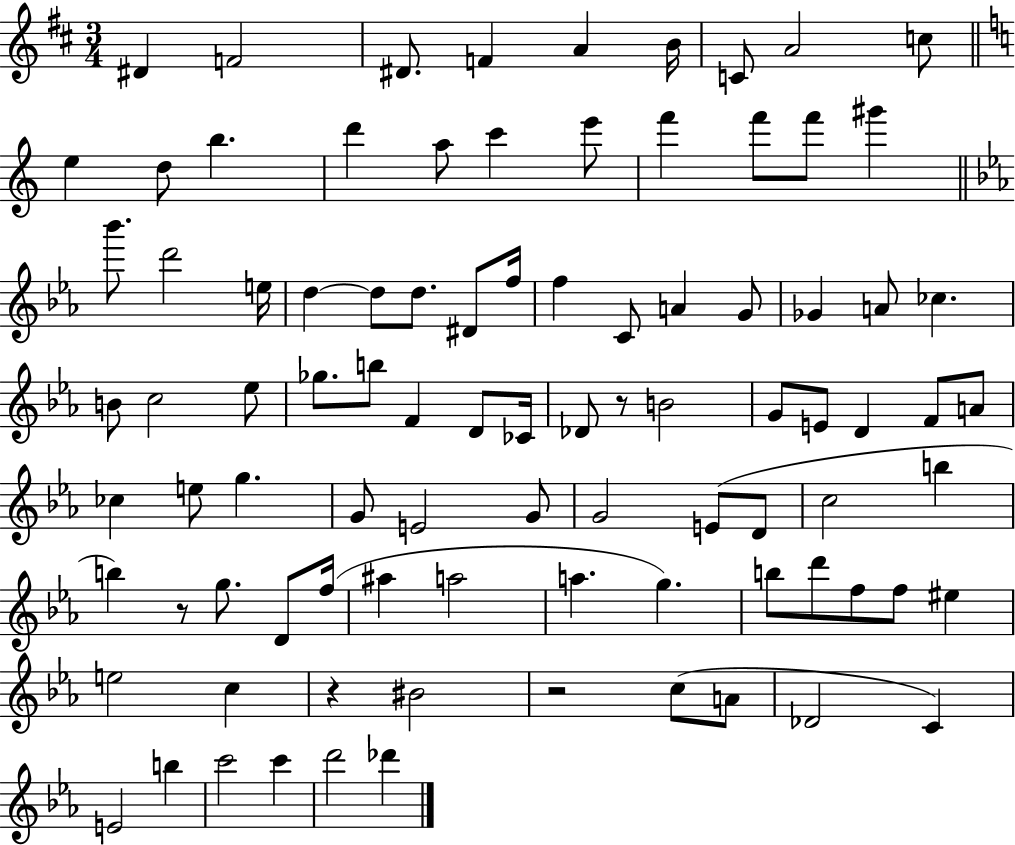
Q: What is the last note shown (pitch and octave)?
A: Db6